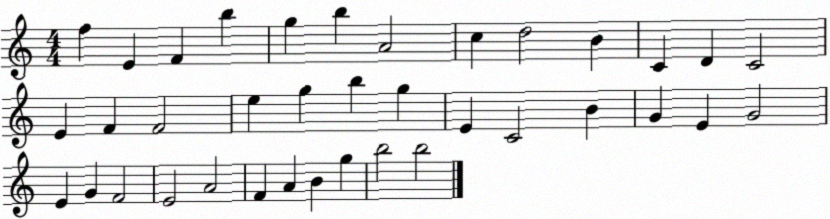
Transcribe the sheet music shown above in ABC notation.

X:1
T:
M:4/4
L:1/8
K:C
f2 E2 F2 b2 | g2 b2 A4 | c2 d4 B2 | C2 D2 C4 |
E2 F2 F4 | e2 g2 b2 g2 | E2 C4 B2 | G2 E2 G4 |
E2 G2 F4 | E4 A4 | F2 A2 B2 g2 | b4 b4 |]